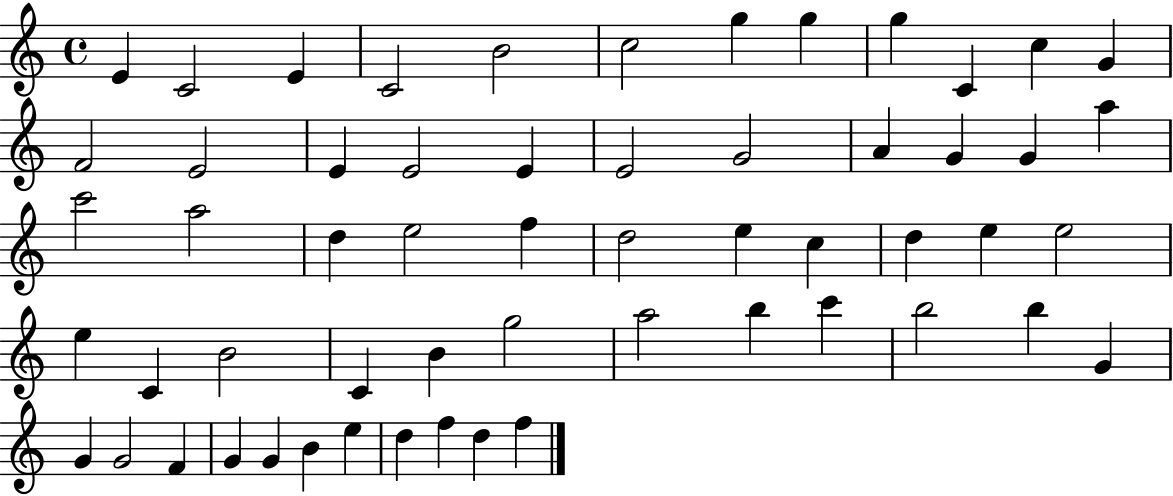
{
  \clef treble
  \time 4/4
  \defaultTimeSignature
  \key c \major
  e'4 c'2 e'4 | c'2 b'2 | c''2 g''4 g''4 | g''4 c'4 c''4 g'4 | \break f'2 e'2 | e'4 e'2 e'4 | e'2 g'2 | a'4 g'4 g'4 a''4 | \break c'''2 a''2 | d''4 e''2 f''4 | d''2 e''4 c''4 | d''4 e''4 e''2 | \break e''4 c'4 b'2 | c'4 b'4 g''2 | a''2 b''4 c'''4 | b''2 b''4 g'4 | \break g'4 g'2 f'4 | g'4 g'4 b'4 e''4 | d''4 f''4 d''4 f''4 | \bar "|."
}